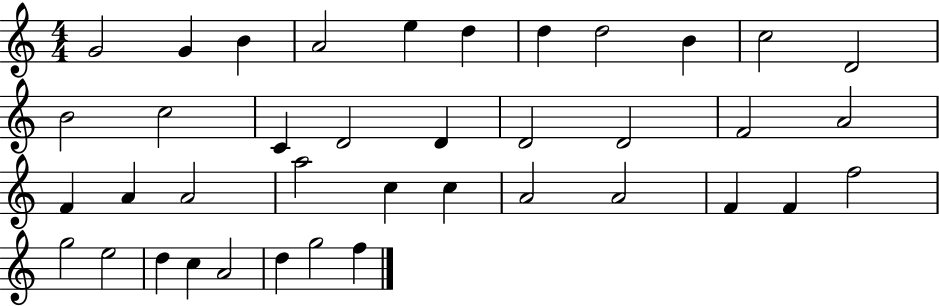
X:1
T:
M:4/4
L:1/8
K:C
G4 G2 B2 | A4 e2 d2 | d2 d4 B2 | c4 D4 |
B4 c4 | C2 D4 D2 | D4 D4 | F4 A4 |
F2 A2 A4 | a4 c2 c2 | A4 A4 | F2 F2 f4 |
g4 e4 | d2 c2 A4 | d2 g4 f2 |]